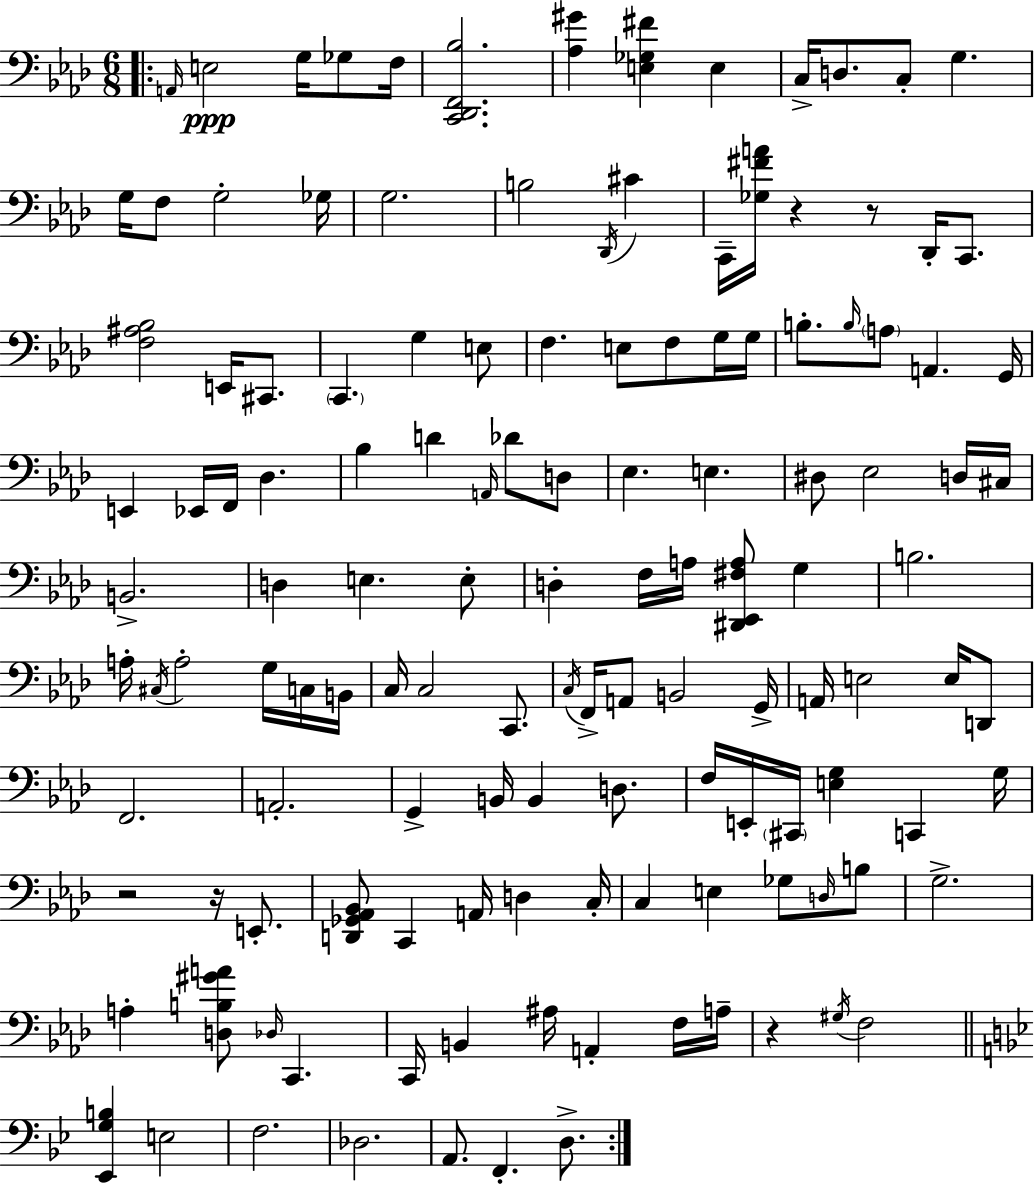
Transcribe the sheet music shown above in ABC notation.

X:1
T:
M:6/8
L:1/8
K:Fm clef=bass
|: {=A,,/2} !ppp!=E,4 G,/2 _G, F,/2 | [C,,D,,F,,B,]6 | [A,^G]2 [=E,_G,^F]2 =E,2 | !accent!C,/2 =D,3/2 .C, G,3 |
G,/2 F, .G,4 _G,/2 | G,6 | =B,4 {/D,,/2} ^C2 | !tenuto!C,,/2 [_G,^F=A]/2 z2 z .D,,/2 C,,3/2 |
[F,^A,B,]4 =E,,/2 ^C,,3/2 | C,,3 G,2 =E, | F,3 =E, F, G,/2 G,/2 | .=B,3/2 {=B,/2} =A, =A,,3 G,,/2 |
=E,,2 _E,,/2 F,,/2 D,3 | B,2 =D2 {=A,,/2} _D =D, | E,3 =E,3 | ^D, E,4 =D,/2 ^C,/2 |
!accent!=B,,6 | =D,2 =E,3 .=E, | .=D,2 F,/2 =A,/2 [^D,,E,,^F,=A,] G,2 | =B,6 |
.=A,/2 {/^C,/2} .=A,4 G,/2 =C,/2 =B,,/2 | C,/2 C,4 C,,3/2 | {/C,/2} !accent!F,,/2 =A,, =B,,4 !accent!G,,/2 | =A,,/2 =E,4 =E,/2 =D,, |
F,,6 | .=A,,6 | !accent!G,,2 =B,,/2 =B,,2 =D,3/2 | F,/2 .=E,,/2 ^C,,/2 [=E,G,]2 =C,,2 G,/2 |
z4 z/2 .=E,,3/2 | [=D,,_G,,A,,B,,] C,,2 =A,,/2 =D,2 .C,/2 | C,2 =E,2 _G, {=D,/2} =B, | !accent!G,6 |
.=A,2 [=D,=B,^G=A] {_D,/2} C,,3 | C,,/2 =B,,2 ^A,/2 .=A,,2 F,/2 !tenuto!=A,/2 | z2 {/^G,/2} F,4 ||
K:Bb clef=bass
[E,,G,=B,]2 =E,4 | F,6 | _D,6 | A,,3/2 .F,,3 !accent!D,3/2 :|